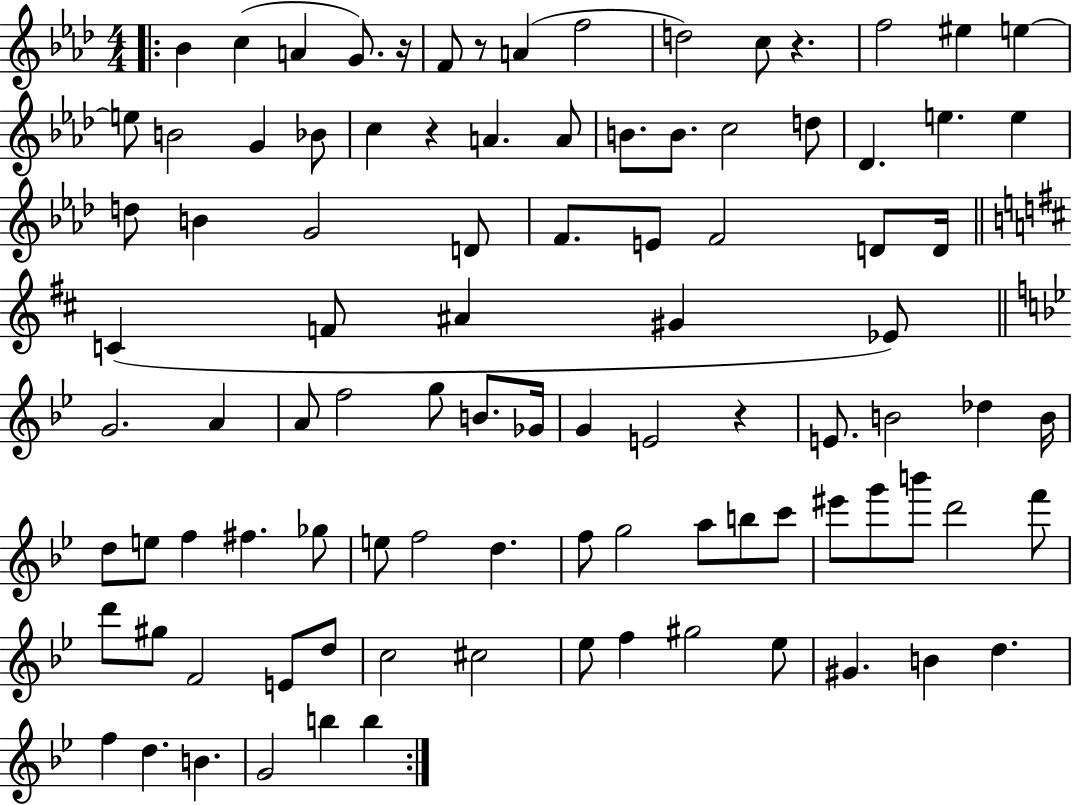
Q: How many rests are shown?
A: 5